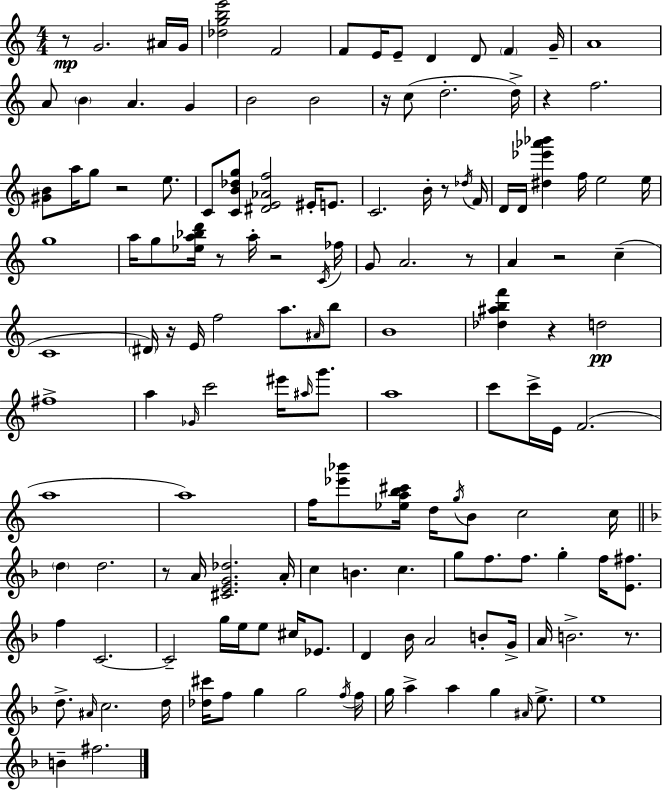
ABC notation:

X:1
T:
M:4/4
L:1/8
K:C
!mp!z G6 ^A/2 G/2 | [_dgbe']4 F4 | F E/2 !tenuto!E D2 D F2 !tenuto!G/2 | A8 |
A B2 A3 G2 | B4 B4 | z/2 (c .d6 !accent!d/2) | z2 f6 |
[^GB] a/2 =g z4 e3/2 | C [CB_dg] [^DE_Af]4 .^E/2 =E3/2 | C6 .B/2 z {/_d/2} F/2 | D/2 D/2 [^d_e'_a'_b']2 f/2 =e4 =e/2 |
g8 | a/2 g [_ea_bd']/2 z .a/2 z4 {/C/2} _f/2 | G A6 z | A2 z4 (!tenuto!c2 |
C8 | ^D/2) z/2 E/2 f4 a3/2 {^A/2} b | B8 | [_d^abf']2 z2 !pp!=d4 |
!accent!^f8 | a2 {_G/2} c'4 ^e'/2 {^a/2} =g'3/2 | a8 | c' !accent!c'/2 E/2 (F6 |
a8 | a8) | f/2 [_e'_b'] [_ea=b^c']/2 d/2 {/g/2} =B =c4 =c/2 ||
K:F
d2 d6 | z A/2 [^CEG_d]6 .A/2 | c2 =B3 c3 | g f3/2 f3/2 .g2 f/2 [E^f]3/2 |
f2 C6- | !tenuto!C4 g/2 e/2 e ^c/2 _E3/2 | D2 B/2 A4 .=B !accent!G/2 | A/2 !accent!=B6 z3/2 |
!accent!d3/2 {^A/2} c6 d/2 | [_d^c']/2 f g2 g4 {/f/2} f/2 | g/2 !accent!a2 a2 g2 {^A/2} !accent!e3/2 | e8 |
!tenuto!=B2 ^f6 |]